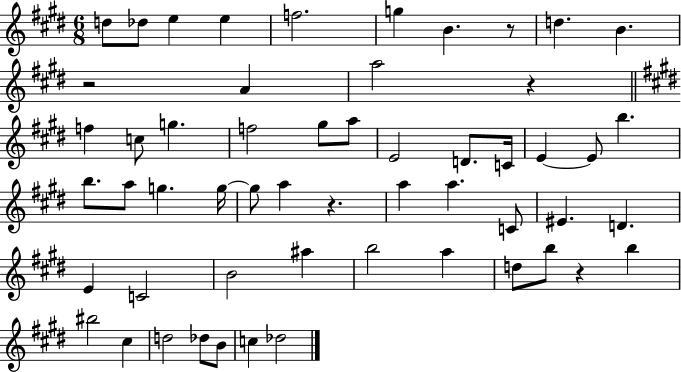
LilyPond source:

{
  \clef treble
  \numericTimeSignature
  \time 6/8
  \key e \major
  d''8 des''8 e''4 e''4 | f''2. | g''4 b'4. r8 | d''4. b'4. | \break r2 a'4 | a''2 r4 | \bar "||" \break \key e \major f''4 c''8 g''4. | f''2 gis''8 a''8 | e'2 d'8. c'16 | e'4~ e'8 b''4. | \break b''8. a''8 g''4. g''16~ | g''8 a''4 r4. | a''4 a''4. c'8 | eis'4. d'4. | \break e'4 c'2 | b'2 ais''4 | b''2 a''4 | d''8 b''8 r4 b''4 | \break bis''2 cis''4 | d''2 des''8 b'8 | c''4 des''2 | \bar "|."
}